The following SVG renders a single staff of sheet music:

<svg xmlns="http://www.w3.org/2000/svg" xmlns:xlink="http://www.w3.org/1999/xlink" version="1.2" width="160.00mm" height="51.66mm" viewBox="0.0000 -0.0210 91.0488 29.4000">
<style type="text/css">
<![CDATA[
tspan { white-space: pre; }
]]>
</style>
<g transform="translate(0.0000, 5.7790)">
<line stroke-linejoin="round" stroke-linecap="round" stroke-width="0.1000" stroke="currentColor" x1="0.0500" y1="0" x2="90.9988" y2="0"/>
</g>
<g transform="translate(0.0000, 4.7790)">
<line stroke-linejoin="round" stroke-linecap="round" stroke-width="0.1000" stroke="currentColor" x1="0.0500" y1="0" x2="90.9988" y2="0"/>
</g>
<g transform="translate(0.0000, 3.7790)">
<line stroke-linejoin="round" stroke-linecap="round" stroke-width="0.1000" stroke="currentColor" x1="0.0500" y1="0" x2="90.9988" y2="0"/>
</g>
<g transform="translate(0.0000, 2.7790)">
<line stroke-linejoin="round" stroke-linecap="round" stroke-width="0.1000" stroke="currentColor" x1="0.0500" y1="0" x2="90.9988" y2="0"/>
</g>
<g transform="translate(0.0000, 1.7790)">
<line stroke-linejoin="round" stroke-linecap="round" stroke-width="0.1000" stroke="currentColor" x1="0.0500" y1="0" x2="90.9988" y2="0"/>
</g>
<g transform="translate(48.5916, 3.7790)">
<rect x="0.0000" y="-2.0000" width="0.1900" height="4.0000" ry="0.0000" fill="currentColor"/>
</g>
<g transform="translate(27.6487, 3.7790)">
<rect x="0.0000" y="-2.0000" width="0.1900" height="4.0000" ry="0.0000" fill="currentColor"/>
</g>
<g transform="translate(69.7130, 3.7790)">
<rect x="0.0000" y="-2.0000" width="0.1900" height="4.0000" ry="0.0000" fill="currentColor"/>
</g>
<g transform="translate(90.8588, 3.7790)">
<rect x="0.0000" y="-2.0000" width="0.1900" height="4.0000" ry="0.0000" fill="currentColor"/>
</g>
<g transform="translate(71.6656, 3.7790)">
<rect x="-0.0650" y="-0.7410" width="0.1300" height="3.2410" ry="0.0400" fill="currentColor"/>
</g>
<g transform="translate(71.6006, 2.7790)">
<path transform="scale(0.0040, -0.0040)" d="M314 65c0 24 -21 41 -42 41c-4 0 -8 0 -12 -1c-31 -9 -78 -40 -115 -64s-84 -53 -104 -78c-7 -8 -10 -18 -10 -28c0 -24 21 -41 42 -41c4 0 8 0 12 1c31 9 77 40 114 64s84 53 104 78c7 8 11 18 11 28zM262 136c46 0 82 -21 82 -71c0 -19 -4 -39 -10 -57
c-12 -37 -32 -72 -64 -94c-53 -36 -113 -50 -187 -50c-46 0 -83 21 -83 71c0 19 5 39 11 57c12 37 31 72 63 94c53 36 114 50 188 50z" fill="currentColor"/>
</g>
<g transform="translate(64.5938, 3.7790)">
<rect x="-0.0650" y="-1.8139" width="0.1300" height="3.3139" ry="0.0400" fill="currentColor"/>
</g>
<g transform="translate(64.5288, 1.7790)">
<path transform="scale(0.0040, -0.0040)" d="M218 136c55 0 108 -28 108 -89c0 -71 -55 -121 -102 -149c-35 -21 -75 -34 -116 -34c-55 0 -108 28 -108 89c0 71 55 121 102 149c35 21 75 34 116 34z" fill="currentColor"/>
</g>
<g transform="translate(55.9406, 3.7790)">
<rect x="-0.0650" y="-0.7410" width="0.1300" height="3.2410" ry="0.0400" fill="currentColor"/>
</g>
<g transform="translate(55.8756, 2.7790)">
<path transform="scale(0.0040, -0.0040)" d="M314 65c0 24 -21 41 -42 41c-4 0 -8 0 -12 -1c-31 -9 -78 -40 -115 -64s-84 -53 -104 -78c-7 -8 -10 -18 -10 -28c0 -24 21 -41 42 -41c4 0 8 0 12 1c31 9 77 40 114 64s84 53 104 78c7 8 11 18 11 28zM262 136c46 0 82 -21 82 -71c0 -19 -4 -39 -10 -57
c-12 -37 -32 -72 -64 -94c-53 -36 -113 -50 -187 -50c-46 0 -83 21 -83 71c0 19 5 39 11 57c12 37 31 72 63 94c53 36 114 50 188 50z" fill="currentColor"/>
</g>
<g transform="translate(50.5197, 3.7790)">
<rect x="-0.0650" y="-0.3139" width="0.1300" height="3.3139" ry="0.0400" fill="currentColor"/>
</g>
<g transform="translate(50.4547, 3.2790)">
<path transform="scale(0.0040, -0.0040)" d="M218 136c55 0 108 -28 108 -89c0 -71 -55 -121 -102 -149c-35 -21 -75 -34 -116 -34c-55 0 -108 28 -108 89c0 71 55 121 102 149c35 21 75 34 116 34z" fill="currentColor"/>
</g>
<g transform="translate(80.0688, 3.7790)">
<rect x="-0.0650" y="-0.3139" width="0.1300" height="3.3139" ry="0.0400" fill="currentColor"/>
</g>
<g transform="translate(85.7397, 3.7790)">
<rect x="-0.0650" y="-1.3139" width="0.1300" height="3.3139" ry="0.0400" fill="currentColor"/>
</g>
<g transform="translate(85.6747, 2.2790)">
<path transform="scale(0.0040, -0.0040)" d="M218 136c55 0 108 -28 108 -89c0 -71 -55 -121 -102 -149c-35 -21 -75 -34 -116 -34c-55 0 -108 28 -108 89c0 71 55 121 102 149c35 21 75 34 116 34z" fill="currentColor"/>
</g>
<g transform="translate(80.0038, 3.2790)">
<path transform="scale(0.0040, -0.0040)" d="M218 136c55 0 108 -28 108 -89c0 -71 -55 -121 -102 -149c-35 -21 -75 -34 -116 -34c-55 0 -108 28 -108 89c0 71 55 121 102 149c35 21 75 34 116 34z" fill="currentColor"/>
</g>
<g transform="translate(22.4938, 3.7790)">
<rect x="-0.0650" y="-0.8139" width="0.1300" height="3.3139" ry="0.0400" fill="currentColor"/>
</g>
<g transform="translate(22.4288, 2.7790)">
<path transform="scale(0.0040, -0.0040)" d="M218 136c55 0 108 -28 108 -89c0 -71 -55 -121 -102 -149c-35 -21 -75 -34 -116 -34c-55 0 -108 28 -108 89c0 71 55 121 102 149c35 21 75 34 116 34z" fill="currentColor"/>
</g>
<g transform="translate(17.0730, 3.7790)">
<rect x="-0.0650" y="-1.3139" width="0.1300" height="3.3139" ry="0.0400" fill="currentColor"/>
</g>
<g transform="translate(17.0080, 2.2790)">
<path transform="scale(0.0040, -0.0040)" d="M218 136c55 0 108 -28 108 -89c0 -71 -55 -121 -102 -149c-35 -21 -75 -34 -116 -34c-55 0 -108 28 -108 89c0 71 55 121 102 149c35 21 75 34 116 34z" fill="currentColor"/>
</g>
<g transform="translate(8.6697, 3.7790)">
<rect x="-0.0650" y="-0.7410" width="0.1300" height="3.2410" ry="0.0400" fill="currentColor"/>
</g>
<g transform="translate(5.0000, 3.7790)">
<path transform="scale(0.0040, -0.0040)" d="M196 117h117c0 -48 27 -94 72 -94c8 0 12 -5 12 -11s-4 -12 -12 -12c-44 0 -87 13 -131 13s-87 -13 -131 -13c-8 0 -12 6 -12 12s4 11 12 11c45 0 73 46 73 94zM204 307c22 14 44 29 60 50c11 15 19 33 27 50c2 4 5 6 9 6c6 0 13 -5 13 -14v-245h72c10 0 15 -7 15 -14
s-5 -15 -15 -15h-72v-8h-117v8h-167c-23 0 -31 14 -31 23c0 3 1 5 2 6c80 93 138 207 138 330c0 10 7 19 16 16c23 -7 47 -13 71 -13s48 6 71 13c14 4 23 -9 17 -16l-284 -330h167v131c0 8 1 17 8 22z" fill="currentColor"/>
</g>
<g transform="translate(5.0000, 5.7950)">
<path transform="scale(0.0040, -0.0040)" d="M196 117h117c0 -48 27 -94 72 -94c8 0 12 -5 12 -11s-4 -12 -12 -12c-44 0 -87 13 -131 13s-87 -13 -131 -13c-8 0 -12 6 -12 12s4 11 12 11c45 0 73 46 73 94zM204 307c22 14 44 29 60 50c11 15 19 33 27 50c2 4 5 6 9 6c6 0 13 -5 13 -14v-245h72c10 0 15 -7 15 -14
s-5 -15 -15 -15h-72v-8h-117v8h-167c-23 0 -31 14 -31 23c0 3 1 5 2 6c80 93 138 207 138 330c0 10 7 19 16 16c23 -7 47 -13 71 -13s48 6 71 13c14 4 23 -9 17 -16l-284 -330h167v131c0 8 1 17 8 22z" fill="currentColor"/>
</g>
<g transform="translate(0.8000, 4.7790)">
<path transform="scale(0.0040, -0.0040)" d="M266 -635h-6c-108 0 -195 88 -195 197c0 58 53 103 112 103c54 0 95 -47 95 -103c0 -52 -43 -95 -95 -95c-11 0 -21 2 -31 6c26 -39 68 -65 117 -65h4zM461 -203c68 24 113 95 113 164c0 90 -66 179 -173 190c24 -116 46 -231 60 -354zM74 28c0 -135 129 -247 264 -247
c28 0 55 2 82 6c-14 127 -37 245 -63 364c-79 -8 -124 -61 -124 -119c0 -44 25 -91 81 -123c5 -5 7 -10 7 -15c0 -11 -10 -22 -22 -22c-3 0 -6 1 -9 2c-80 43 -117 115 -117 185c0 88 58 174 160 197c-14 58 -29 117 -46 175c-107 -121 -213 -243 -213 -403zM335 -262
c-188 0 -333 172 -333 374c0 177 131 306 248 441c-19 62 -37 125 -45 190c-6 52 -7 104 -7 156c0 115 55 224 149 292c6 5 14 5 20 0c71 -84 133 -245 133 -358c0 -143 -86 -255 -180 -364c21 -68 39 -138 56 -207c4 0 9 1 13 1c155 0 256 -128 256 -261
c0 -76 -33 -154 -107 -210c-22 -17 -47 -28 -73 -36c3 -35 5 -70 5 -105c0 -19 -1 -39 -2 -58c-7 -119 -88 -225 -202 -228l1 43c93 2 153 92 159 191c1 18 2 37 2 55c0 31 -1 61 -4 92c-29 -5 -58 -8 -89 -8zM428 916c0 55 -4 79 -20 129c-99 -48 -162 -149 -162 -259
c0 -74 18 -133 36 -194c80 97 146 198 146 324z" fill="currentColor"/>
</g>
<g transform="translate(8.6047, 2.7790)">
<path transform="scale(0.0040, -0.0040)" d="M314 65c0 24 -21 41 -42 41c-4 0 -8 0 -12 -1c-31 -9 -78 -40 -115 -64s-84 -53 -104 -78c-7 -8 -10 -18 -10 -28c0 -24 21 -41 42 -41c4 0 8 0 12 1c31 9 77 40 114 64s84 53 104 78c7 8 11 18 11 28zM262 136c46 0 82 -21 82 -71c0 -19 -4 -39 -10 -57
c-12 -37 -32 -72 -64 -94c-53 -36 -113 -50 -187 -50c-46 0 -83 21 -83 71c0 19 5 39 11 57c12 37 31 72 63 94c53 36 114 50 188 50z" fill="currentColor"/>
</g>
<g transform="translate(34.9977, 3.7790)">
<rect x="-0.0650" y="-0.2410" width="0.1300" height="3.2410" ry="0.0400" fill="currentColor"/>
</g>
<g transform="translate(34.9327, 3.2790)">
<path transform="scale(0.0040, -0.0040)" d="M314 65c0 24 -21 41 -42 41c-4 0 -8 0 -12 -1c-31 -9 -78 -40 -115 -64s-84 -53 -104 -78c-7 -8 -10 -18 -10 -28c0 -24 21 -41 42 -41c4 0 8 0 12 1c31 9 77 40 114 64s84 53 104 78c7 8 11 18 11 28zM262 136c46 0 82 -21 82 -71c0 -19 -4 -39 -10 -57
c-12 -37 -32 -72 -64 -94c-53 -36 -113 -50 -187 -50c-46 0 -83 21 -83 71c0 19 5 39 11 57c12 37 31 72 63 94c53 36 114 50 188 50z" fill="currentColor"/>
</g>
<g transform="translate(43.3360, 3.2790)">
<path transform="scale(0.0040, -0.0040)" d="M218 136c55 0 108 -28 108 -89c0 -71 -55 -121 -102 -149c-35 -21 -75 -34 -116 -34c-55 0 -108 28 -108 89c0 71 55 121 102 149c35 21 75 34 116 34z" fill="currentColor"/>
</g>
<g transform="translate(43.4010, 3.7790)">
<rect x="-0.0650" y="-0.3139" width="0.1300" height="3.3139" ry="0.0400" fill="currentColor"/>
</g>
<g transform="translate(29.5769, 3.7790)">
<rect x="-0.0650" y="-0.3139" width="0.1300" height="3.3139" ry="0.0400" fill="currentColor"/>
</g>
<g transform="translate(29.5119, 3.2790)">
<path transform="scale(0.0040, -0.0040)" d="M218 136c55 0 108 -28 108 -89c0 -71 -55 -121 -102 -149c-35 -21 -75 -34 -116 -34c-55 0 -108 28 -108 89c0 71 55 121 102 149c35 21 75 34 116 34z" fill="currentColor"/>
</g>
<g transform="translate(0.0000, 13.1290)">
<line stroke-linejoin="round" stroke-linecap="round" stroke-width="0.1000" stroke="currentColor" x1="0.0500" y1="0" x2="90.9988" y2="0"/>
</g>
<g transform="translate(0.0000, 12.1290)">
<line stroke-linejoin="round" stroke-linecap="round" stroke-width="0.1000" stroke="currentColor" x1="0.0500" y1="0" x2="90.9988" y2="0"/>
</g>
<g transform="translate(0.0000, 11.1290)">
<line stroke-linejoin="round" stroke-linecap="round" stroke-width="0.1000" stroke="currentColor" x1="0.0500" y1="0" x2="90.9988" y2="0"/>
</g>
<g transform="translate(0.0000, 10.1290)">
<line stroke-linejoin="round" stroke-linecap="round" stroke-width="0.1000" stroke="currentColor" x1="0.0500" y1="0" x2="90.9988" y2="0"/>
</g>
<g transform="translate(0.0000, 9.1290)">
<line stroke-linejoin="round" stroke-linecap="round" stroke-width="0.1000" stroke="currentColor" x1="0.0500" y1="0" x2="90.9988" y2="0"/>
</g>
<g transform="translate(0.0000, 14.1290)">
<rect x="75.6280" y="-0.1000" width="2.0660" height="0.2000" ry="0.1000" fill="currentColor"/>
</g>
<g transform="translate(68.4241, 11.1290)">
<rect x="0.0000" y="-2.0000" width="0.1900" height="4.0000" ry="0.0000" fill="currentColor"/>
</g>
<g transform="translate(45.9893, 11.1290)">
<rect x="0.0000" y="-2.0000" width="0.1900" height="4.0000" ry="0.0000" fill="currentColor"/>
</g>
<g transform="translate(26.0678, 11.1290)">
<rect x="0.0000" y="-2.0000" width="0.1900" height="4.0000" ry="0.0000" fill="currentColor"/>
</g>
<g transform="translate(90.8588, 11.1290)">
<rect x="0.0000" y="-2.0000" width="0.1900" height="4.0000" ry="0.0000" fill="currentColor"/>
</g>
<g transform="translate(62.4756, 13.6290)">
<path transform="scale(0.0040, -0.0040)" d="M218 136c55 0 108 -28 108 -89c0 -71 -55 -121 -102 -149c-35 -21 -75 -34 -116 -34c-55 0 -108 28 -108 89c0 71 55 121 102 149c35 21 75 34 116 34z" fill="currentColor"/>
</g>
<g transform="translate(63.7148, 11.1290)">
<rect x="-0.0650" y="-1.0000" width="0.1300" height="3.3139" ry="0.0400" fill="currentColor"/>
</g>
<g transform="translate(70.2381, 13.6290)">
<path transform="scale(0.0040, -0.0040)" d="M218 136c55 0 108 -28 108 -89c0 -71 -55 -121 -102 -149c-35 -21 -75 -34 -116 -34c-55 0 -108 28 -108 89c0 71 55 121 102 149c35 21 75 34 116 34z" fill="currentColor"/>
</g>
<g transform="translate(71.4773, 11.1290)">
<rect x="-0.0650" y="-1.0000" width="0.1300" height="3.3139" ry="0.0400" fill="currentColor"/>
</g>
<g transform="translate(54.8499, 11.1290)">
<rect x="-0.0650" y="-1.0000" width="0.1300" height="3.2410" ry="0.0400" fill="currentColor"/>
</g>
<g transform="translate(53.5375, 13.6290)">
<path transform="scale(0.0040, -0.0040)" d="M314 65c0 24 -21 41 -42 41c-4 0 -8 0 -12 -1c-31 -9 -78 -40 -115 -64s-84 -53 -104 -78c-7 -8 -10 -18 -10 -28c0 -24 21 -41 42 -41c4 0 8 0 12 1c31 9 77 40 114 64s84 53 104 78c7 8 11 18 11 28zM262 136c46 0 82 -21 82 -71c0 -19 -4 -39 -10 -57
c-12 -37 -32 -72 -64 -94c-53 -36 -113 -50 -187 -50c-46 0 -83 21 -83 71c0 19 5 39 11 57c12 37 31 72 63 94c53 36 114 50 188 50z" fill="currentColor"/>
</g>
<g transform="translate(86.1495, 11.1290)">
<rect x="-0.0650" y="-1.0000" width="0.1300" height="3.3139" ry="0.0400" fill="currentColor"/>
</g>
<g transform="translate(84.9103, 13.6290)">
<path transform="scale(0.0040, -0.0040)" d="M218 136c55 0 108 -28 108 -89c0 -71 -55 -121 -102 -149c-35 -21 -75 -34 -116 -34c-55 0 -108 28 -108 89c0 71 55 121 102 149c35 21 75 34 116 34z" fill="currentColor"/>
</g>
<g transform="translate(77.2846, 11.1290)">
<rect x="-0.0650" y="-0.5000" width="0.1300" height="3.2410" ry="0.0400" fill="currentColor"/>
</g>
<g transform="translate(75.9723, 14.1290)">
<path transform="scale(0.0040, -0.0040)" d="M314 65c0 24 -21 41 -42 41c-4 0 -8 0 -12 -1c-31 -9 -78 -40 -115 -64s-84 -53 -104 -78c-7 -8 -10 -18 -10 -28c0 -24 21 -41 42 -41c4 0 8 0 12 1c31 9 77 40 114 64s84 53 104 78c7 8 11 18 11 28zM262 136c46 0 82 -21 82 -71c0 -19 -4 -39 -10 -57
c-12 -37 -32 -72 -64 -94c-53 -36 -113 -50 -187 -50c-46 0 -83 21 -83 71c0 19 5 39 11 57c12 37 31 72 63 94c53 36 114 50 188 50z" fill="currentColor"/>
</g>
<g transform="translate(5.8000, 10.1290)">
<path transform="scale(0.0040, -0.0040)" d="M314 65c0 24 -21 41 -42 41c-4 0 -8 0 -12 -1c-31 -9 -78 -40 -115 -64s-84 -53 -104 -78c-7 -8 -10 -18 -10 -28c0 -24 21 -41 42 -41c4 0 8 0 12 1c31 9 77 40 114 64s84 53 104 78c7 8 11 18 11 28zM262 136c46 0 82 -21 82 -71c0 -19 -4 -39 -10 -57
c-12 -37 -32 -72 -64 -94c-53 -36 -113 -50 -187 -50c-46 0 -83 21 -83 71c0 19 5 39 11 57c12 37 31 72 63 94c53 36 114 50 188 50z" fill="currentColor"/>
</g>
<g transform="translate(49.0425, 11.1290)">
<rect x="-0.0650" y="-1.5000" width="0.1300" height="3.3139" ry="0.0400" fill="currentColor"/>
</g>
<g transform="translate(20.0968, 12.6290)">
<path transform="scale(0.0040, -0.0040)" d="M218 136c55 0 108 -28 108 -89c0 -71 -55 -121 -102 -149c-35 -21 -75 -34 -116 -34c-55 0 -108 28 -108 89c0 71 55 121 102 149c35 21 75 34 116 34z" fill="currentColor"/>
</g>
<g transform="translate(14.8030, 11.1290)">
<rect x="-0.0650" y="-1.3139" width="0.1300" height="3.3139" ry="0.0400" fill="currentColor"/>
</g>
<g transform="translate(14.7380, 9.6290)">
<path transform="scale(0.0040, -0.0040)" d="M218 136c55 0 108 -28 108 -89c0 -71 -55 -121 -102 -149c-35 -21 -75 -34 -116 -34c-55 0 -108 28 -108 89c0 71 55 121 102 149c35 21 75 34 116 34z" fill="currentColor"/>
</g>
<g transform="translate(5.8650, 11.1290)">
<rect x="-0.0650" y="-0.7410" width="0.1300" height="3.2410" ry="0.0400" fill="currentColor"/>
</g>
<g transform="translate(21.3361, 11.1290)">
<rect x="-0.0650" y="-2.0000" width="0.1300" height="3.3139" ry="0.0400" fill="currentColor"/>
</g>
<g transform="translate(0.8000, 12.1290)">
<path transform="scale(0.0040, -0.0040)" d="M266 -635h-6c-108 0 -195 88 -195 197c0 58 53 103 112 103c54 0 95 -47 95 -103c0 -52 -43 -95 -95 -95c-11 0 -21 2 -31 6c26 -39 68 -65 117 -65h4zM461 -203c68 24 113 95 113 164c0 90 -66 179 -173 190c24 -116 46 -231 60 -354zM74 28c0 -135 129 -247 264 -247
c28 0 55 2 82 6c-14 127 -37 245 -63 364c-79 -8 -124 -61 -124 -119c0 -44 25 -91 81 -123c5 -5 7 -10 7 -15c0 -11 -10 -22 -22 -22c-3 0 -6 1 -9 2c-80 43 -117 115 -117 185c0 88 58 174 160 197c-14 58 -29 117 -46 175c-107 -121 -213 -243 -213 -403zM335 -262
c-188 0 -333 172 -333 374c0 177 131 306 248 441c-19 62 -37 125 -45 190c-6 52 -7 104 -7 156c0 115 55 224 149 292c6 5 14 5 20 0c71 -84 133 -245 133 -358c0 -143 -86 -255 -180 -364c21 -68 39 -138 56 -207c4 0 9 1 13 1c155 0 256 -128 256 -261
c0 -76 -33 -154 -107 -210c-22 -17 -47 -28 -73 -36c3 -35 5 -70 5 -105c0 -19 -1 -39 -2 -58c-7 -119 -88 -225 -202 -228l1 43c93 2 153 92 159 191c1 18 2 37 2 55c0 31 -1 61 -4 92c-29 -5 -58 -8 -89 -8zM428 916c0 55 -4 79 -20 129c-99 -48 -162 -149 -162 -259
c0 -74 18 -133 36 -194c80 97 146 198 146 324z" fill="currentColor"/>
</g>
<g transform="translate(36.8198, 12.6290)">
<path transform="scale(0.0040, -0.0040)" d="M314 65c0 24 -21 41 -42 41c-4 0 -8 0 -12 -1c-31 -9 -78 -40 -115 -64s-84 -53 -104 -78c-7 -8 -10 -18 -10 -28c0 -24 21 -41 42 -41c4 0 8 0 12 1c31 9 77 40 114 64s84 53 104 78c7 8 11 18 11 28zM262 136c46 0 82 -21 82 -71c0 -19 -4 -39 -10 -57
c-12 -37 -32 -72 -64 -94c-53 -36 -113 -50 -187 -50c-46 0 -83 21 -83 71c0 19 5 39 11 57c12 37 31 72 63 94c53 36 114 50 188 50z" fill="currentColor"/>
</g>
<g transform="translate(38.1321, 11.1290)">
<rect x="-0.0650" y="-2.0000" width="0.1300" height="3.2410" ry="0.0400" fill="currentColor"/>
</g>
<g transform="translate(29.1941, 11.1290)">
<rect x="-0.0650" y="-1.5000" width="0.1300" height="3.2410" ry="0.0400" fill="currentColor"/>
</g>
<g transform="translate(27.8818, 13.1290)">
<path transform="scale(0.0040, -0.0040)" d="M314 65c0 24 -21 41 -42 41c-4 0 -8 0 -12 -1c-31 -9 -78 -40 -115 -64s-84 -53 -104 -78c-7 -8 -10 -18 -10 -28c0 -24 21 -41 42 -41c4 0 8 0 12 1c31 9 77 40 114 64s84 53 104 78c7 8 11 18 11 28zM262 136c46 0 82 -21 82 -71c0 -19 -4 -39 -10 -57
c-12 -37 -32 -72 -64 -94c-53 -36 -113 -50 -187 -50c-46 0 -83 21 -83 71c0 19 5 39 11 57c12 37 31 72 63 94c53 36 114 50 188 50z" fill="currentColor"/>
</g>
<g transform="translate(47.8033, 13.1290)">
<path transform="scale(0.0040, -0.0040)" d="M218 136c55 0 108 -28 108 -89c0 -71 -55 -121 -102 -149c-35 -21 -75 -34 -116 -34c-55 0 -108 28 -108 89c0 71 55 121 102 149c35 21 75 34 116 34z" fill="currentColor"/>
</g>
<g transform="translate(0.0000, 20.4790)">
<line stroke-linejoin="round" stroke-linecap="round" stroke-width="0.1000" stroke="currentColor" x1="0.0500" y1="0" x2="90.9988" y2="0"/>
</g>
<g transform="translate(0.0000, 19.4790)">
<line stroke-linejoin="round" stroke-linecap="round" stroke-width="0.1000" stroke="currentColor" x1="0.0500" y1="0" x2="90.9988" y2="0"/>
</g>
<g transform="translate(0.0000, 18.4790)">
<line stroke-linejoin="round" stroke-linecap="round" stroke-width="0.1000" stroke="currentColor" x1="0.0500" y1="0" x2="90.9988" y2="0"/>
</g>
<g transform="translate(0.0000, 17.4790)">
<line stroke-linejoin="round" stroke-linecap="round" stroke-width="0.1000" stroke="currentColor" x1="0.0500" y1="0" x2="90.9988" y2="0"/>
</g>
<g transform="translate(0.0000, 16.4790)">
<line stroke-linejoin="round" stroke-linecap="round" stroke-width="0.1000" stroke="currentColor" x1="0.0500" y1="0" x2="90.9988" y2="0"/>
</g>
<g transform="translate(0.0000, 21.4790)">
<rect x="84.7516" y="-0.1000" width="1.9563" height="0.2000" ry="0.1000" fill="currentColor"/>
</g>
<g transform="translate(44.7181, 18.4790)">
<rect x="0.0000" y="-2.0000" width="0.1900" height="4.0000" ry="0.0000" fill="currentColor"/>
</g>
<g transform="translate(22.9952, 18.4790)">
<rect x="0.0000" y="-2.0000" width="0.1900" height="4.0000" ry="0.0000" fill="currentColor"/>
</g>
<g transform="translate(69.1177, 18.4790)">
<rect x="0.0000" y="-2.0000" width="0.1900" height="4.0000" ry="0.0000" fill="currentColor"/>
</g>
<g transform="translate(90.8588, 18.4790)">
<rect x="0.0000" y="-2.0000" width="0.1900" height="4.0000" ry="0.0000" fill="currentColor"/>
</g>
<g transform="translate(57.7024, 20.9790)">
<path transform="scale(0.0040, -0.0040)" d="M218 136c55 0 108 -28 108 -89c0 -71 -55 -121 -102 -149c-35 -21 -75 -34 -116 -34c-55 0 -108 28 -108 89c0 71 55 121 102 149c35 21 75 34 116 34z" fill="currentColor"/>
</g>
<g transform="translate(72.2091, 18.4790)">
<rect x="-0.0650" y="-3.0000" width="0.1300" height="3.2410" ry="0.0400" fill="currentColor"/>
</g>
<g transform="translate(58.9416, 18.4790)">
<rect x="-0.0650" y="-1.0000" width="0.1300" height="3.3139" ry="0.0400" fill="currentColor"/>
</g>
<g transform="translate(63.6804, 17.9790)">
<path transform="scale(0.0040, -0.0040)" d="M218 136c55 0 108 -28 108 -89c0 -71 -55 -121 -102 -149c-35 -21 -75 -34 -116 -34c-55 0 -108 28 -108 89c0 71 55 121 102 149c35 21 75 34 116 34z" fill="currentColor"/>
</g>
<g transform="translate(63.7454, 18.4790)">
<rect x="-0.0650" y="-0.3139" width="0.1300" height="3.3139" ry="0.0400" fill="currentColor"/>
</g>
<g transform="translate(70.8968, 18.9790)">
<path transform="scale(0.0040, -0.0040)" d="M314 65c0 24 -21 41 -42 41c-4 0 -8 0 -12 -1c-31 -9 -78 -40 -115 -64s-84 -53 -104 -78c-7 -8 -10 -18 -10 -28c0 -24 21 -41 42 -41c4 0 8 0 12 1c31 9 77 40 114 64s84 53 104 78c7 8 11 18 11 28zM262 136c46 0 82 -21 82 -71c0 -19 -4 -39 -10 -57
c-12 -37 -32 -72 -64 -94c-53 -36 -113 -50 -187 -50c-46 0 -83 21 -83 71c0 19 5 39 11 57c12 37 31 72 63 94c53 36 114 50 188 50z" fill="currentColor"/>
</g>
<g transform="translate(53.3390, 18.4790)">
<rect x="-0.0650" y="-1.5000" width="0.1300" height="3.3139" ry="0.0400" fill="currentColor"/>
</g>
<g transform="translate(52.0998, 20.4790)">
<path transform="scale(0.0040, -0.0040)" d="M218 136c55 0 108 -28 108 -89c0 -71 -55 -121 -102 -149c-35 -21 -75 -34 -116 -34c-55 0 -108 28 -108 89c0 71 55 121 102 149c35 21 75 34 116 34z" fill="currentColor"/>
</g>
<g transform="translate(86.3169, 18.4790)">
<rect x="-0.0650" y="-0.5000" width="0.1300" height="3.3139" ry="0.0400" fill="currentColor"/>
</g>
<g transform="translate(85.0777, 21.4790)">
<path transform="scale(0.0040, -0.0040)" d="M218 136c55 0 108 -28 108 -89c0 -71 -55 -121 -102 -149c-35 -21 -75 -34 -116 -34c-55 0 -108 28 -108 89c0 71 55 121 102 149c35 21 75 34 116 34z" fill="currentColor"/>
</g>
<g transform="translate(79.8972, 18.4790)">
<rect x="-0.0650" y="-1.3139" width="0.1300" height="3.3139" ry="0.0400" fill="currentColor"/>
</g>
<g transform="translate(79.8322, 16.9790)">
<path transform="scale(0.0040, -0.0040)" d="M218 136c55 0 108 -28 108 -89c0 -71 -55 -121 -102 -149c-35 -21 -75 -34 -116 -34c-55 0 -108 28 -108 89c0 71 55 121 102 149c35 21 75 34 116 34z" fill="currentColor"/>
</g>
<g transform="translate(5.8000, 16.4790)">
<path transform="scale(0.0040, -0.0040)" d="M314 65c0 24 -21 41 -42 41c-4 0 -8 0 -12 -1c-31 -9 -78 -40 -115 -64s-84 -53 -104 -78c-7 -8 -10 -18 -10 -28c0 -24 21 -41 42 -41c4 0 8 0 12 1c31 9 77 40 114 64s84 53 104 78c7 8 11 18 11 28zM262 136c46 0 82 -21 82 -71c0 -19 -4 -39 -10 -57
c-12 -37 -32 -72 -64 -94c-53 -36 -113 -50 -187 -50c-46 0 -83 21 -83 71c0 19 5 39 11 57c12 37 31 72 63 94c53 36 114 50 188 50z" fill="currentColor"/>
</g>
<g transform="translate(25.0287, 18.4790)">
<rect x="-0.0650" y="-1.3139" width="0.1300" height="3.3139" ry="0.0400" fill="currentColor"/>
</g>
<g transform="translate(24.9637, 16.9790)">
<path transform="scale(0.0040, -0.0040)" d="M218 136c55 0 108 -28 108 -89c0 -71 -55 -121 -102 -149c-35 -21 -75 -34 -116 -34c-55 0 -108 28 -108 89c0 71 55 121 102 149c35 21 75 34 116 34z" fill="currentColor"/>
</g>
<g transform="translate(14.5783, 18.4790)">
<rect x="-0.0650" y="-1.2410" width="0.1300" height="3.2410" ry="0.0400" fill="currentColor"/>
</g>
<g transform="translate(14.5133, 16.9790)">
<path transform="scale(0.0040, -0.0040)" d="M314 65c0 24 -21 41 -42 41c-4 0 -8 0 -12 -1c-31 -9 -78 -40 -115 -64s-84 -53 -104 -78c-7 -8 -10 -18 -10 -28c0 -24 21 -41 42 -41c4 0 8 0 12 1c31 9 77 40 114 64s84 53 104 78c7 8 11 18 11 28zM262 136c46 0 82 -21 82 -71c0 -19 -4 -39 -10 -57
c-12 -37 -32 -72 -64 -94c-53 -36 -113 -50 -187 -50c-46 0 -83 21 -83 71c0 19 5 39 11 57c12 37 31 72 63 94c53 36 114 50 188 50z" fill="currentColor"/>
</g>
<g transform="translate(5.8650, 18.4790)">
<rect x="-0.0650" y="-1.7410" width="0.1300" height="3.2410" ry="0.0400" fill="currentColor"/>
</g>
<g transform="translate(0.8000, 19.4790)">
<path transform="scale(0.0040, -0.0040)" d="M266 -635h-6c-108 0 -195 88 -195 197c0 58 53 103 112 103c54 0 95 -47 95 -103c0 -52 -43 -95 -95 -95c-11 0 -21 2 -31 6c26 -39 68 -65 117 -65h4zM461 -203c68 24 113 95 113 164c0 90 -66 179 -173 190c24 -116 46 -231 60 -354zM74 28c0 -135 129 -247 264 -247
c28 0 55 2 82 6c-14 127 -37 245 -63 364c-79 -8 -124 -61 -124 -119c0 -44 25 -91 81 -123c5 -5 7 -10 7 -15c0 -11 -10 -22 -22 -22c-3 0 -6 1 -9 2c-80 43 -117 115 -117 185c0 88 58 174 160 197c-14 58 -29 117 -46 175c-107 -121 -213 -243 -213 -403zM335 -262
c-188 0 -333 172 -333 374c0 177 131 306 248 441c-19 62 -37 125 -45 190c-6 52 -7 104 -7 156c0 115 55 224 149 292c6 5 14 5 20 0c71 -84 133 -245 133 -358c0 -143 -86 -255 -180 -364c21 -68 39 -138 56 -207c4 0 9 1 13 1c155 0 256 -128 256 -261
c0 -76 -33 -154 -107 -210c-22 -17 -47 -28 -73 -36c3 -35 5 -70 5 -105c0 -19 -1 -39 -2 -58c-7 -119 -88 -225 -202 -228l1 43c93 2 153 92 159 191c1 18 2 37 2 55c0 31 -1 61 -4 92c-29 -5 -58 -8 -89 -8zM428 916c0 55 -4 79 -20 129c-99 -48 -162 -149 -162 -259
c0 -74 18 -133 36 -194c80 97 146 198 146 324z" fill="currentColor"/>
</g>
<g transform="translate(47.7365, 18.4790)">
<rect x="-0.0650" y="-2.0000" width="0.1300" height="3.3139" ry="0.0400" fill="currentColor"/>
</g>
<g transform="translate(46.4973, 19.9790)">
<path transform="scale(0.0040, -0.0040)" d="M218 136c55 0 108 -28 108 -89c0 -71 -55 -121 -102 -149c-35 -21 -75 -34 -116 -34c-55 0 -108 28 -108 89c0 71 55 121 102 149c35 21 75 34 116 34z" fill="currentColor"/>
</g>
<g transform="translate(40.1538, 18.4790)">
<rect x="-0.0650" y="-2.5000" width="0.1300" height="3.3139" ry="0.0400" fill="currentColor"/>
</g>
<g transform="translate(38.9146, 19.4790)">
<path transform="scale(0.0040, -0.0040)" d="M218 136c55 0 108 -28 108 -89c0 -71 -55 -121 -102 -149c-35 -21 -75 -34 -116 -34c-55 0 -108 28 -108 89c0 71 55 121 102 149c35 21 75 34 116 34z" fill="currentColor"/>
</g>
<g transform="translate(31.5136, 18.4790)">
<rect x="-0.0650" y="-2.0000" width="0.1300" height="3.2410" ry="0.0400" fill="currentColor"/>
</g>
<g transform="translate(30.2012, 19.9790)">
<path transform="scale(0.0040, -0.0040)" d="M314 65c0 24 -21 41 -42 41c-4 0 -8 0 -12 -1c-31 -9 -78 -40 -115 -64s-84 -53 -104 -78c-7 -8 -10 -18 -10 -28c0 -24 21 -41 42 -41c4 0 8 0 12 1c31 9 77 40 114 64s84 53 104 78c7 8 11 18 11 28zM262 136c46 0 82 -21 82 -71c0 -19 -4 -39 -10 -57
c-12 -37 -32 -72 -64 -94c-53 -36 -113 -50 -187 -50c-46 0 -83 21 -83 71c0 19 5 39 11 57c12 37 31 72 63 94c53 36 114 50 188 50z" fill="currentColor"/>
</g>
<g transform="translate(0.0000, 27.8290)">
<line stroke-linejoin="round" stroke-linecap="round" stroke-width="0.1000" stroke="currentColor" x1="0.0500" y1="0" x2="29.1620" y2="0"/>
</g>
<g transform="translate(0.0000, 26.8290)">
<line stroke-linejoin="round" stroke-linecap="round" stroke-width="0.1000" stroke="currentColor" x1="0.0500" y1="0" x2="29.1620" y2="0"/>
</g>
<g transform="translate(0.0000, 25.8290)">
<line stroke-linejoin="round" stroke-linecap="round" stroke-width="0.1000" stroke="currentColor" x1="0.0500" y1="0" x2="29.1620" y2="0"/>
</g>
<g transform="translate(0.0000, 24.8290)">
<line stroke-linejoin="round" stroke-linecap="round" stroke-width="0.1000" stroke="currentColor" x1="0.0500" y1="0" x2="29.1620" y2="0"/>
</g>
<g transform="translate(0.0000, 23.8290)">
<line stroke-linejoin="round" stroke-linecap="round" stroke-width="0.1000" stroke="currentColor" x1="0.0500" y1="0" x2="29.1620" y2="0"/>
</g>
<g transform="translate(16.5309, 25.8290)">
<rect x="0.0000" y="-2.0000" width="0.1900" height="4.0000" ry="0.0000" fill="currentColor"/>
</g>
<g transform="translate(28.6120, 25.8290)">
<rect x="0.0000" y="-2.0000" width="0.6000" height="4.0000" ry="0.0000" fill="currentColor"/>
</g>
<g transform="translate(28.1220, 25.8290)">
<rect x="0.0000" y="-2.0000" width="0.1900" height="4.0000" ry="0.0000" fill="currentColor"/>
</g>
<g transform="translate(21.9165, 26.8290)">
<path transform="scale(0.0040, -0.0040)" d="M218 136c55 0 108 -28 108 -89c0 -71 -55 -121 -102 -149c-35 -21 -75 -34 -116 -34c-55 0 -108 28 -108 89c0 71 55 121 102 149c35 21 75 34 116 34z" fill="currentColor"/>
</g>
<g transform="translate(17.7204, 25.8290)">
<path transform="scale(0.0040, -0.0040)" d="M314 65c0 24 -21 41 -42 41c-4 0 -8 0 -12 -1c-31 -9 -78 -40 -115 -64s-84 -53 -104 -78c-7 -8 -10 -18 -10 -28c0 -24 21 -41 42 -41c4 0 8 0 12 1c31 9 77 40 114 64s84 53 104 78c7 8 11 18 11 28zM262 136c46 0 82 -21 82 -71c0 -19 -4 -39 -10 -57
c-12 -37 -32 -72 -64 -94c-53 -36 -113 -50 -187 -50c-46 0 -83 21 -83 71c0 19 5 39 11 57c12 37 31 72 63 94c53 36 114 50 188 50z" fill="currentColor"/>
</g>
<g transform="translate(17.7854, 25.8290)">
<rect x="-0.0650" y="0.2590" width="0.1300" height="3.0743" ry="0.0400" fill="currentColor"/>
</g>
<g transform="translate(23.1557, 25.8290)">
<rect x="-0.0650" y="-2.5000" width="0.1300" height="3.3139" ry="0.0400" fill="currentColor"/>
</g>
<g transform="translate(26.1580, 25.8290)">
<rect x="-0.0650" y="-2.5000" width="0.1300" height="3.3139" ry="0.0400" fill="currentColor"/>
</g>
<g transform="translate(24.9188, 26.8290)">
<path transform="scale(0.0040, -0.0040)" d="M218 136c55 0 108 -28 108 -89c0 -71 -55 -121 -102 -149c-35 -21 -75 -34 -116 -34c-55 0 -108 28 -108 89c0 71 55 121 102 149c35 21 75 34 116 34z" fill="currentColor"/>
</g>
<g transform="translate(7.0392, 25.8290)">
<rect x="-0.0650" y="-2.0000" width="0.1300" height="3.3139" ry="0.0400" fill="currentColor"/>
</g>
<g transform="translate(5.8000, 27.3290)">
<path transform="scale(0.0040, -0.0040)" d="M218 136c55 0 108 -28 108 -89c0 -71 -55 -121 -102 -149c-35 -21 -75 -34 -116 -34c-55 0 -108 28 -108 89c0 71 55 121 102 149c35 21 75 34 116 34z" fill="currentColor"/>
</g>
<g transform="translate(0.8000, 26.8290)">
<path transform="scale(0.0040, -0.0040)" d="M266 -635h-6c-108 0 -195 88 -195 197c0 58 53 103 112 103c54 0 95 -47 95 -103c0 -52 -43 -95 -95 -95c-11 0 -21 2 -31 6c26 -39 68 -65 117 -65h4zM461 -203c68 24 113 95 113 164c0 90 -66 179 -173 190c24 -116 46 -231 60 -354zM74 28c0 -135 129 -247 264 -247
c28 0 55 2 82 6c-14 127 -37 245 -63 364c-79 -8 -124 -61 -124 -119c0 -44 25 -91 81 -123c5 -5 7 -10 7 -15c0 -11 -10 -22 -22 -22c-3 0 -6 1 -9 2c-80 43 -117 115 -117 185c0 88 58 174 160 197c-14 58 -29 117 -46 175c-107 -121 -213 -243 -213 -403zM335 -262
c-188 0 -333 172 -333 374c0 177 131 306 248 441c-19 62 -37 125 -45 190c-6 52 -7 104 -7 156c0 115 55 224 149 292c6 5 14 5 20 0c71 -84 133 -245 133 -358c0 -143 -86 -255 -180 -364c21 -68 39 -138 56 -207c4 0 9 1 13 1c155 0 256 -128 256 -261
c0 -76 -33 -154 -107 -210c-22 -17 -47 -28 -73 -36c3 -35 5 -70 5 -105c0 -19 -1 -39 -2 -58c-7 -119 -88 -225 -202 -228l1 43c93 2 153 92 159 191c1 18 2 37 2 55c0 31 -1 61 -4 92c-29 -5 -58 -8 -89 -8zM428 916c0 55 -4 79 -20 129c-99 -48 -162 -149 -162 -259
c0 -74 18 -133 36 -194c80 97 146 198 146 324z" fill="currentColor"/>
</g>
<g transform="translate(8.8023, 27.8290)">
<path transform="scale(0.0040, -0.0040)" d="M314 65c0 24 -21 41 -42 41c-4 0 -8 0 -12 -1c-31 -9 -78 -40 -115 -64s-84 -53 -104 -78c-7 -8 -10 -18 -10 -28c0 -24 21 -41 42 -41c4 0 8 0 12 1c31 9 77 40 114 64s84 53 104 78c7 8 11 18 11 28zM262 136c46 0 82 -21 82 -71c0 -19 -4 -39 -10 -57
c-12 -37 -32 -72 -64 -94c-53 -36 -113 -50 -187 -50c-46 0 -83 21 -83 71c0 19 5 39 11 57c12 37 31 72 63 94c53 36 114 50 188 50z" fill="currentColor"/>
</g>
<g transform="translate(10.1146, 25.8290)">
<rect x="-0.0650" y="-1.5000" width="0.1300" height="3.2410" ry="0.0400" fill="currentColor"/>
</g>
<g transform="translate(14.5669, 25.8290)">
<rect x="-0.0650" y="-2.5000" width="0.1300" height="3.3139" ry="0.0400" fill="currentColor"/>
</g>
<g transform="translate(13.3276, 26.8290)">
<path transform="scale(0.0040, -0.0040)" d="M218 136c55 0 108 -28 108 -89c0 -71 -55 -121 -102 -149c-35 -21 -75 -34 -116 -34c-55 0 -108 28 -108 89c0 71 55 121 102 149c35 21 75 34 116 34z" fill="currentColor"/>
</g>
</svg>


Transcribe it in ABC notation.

X:1
T:
M:4/4
L:1/8
K:C
d4 e2 d2 | c2 c4 c2 | c2 d4 f2 | d4 c2 e2 |
d4 e2 F2 | E4 F4 | E2 D4 D2 | D2 C4 D2 |
f4 e4 | e2 F4 G2 | F2 E2 D2 c2 | A4 e2 C2 |
F2 E4 G2 | B4 G2 G2 |]